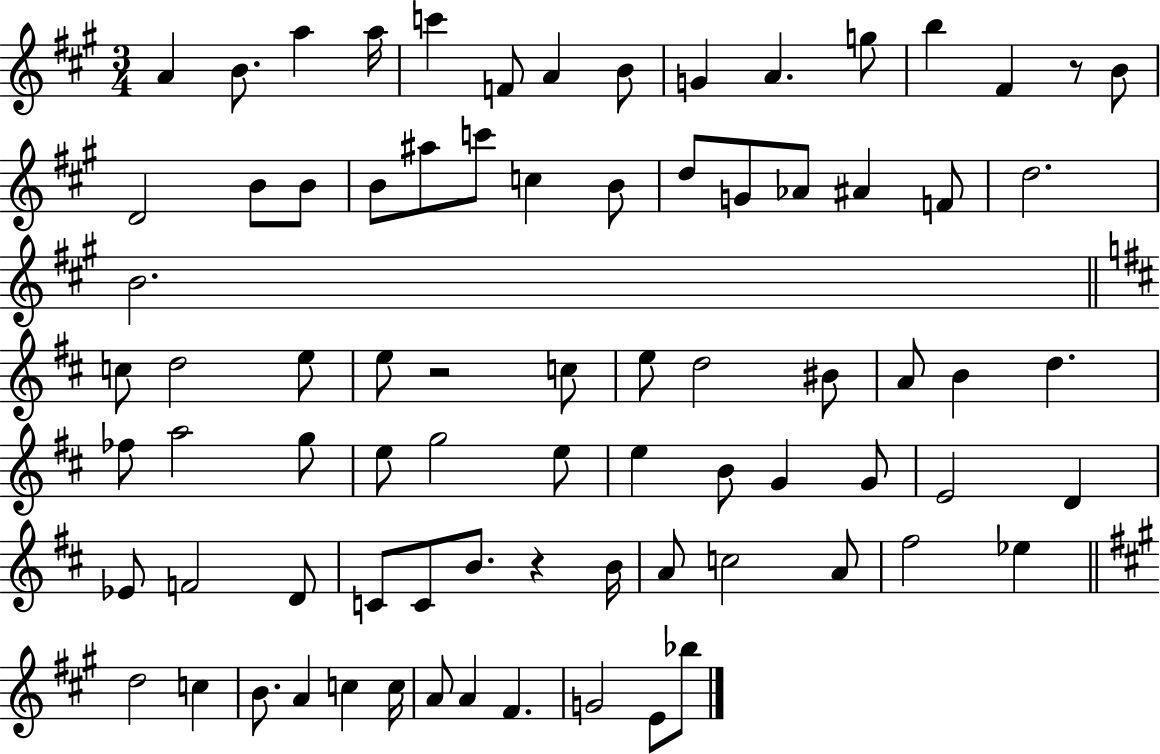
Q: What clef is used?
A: treble